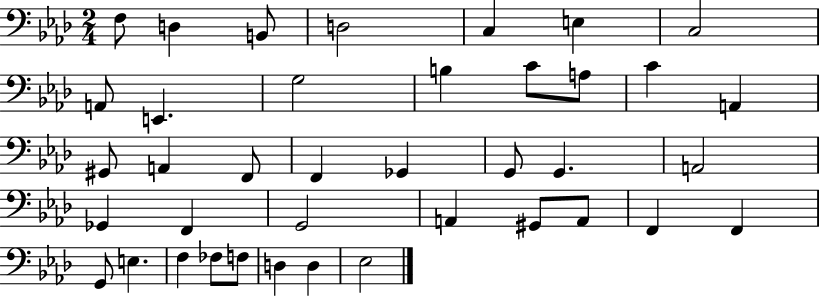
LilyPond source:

{
  \clef bass
  \numericTimeSignature
  \time 2/4
  \key aes \major
  f8 d4 b,8 | d2 | c4 e4 | c2 | \break a,8 e,4. | g2 | b4 c'8 a8 | c'4 a,4 | \break gis,8 a,4 f,8 | f,4 ges,4 | g,8 g,4. | a,2 | \break ges,4 f,4 | g,2 | a,4 gis,8 a,8 | f,4 f,4 | \break g,8 e4. | f4 fes8 f8 | d4 d4 | ees2 | \break \bar "|."
}